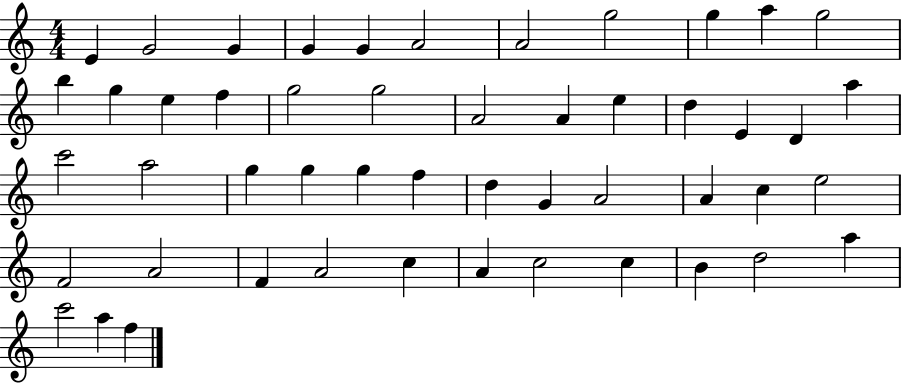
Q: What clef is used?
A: treble